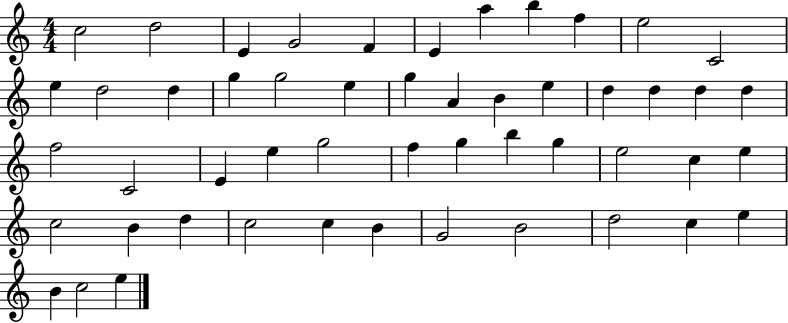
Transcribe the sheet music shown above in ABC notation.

X:1
T:
M:4/4
L:1/8
K:C
c4 d4 | E2 G4 F2 | E2 a2 b2 f2 | e4 C4 |
e2 d4 d2 | g2 g4 e2 | g2 A2 B2 e2 | d2 d2 d2 d2 |
f4 C4 | E2 e2 g4 | f2 g2 b2 g2 | e4 c2 e2 |
c4 B2 d2 | c4 c2 B2 | G4 B4 | d4 c2 e2 |
B2 c4 e2 |]